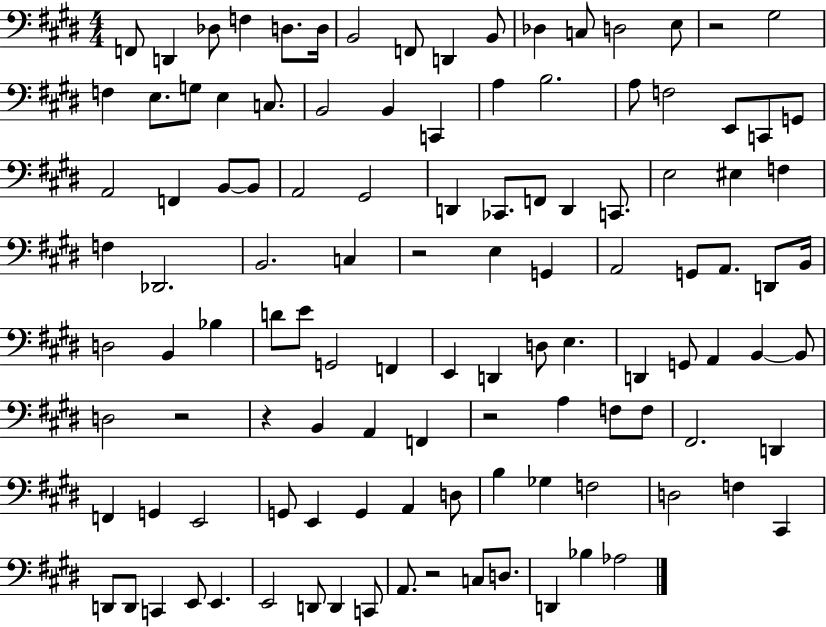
{
  \clef bass
  \numericTimeSignature
  \time 4/4
  \key e \major
  f,8 d,4 des8 f4 d8. d16 | b,2 f,8 d,4 b,8 | des4 c8 d2 e8 | r2 gis2 | \break f4 e8. g8 e4 c8. | b,2 b,4 c,4 | a4 b2. | a8 f2 e,8 c,8 g,8 | \break a,2 f,4 b,8~ b,8 | a,2 gis,2 | d,4 ces,8. f,8 d,4 c,8. | e2 eis4 f4 | \break f4 des,2. | b,2. c4 | r2 e4 g,4 | a,2 g,8 a,8. d,8 b,16 | \break d2 b,4 bes4 | d'8 e'8 g,2 f,4 | e,4 d,4 d8 e4. | d,4 g,8 a,4 b,4~ b,8 | \break d2 r2 | r4 b,4 a,4 f,4 | r2 a4 f8 f8 | fis,2. d,4 | \break f,4 g,4 e,2 | g,8 e,4 g,4 a,4 d8 | b4 ges4 f2 | d2 f4 cis,4 | \break d,8 d,8 c,4 e,8 e,4. | e,2 d,8 d,4 c,8 | a,8. r2 c8 d8. | d,4 bes4 aes2 | \break \bar "|."
}